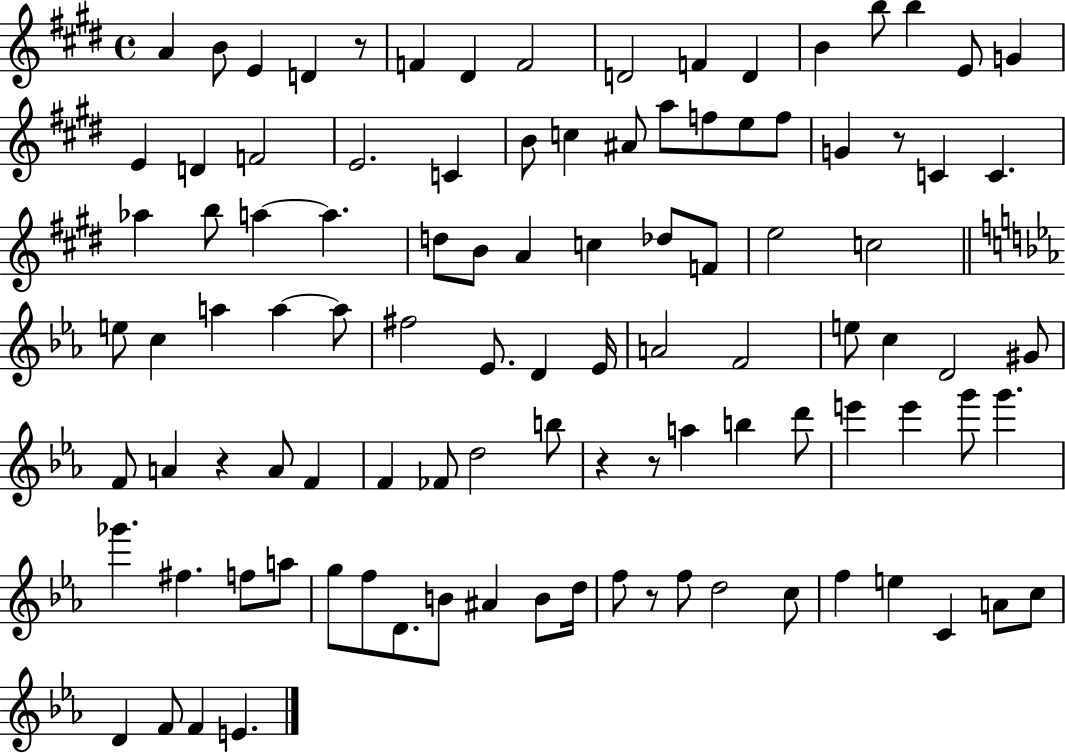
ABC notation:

X:1
T:
M:C
L:1/8
K:E
A2 B E2 =D2 z | =F2 D2 =F4 | =D4 =F2 =D2 | B2 b b2 E =G2 |
E2 =D2 =F4 | E6 =C2 | B =c2 ^A =a =f e =f | =G2 z =C2 =C3 |
_a2 b =a2- =a3 | =d B A2 =c2 _d =F | e4 =c4 ||
K:Eb
=e c2 =a2 =a2- =a | ^f4 E3/2 D2 E/2 | =A4 F4 | =e c2 D4 ^G |
F =A2 z2 =A F2 | F2 _F d4 =b | z2 z =a2 =b2 d' | =e'2 =e'2 g' g'3 |
_g'3 ^f3 =f =a | g f D3/2 =B ^A2 =B d/2 | f z f d4 c | f2 =e2 C2 =A c |
D2 F F2 =E3 |]